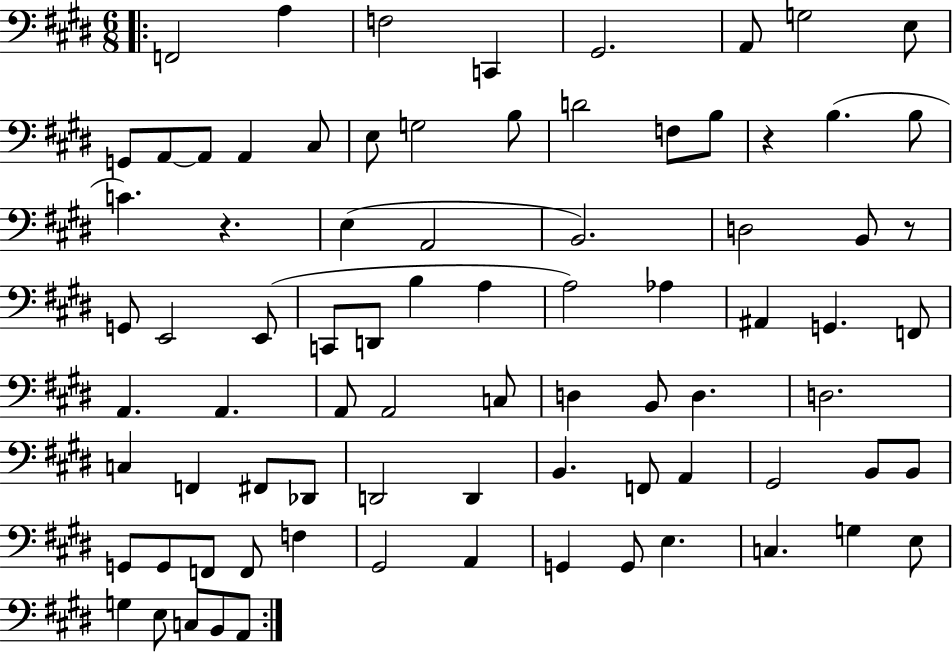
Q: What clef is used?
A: bass